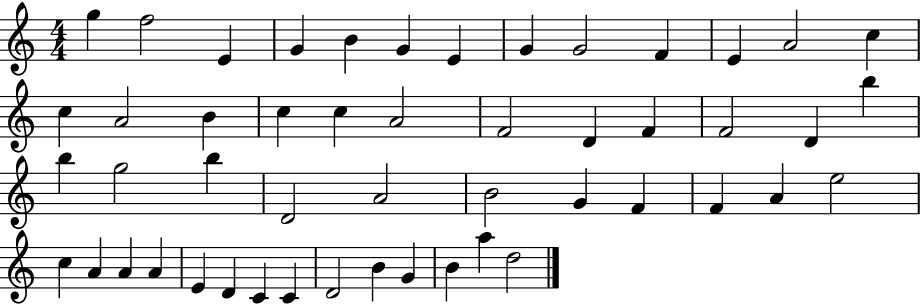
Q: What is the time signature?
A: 4/4